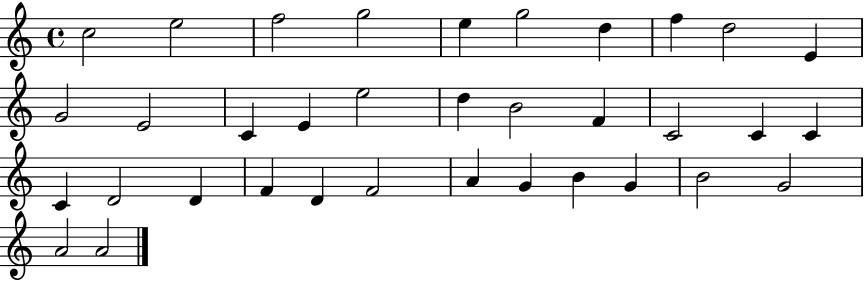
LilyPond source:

{
  \clef treble
  \time 4/4
  \defaultTimeSignature
  \key c \major
  c''2 e''2 | f''2 g''2 | e''4 g''2 d''4 | f''4 d''2 e'4 | \break g'2 e'2 | c'4 e'4 e''2 | d''4 b'2 f'4 | c'2 c'4 c'4 | \break c'4 d'2 d'4 | f'4 d'4 f'2 | a'4 g'4 b'4 g'4 | b'2 g'2 | \break a'2 a'2 | \bar "|."
}